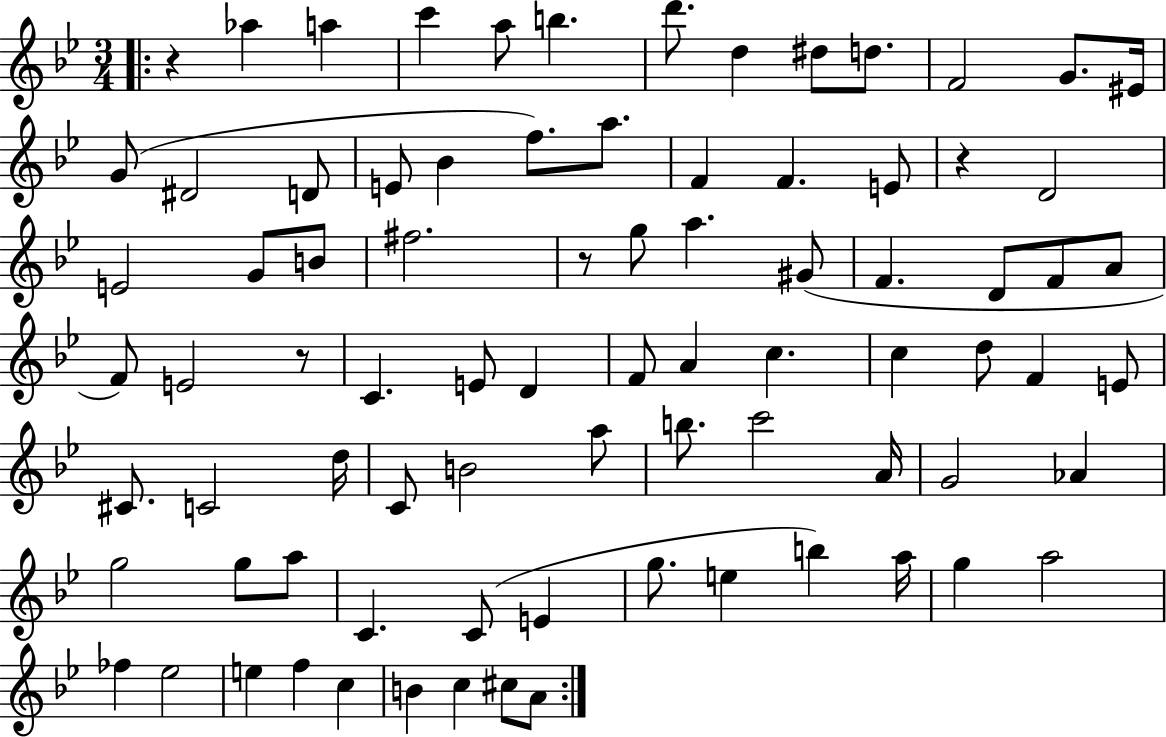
X:1
T:
M:3/4
L:1/8
K:Bb
|: z2 _a2 =a2 | c'2 a =b3 | d'3/2 d2 ^d =d3/2 | F4 G3/2 ^E/2 |
(G ^D4 =D | =E B2 f3/2) a3/2 | F2 F3 =E | z2 D4 |
=E4 G =B | ^f6 | z g a3 (^G | F3 D F A |
F) =E4 z | C3 =E D2 | F A2 c3 | c2 d F2 =E |
^C3/2 =C4 d/2 | C =B4 a | =b3/2 c'4 A/2 | G4 _A2 |
g4 g a | C3 (C =E2 | g3/2 =e2 =b2) a/2 | g2 a4 |
_f2 e4 | =e2 f2 c2 | =B2 c2 ^c A :|